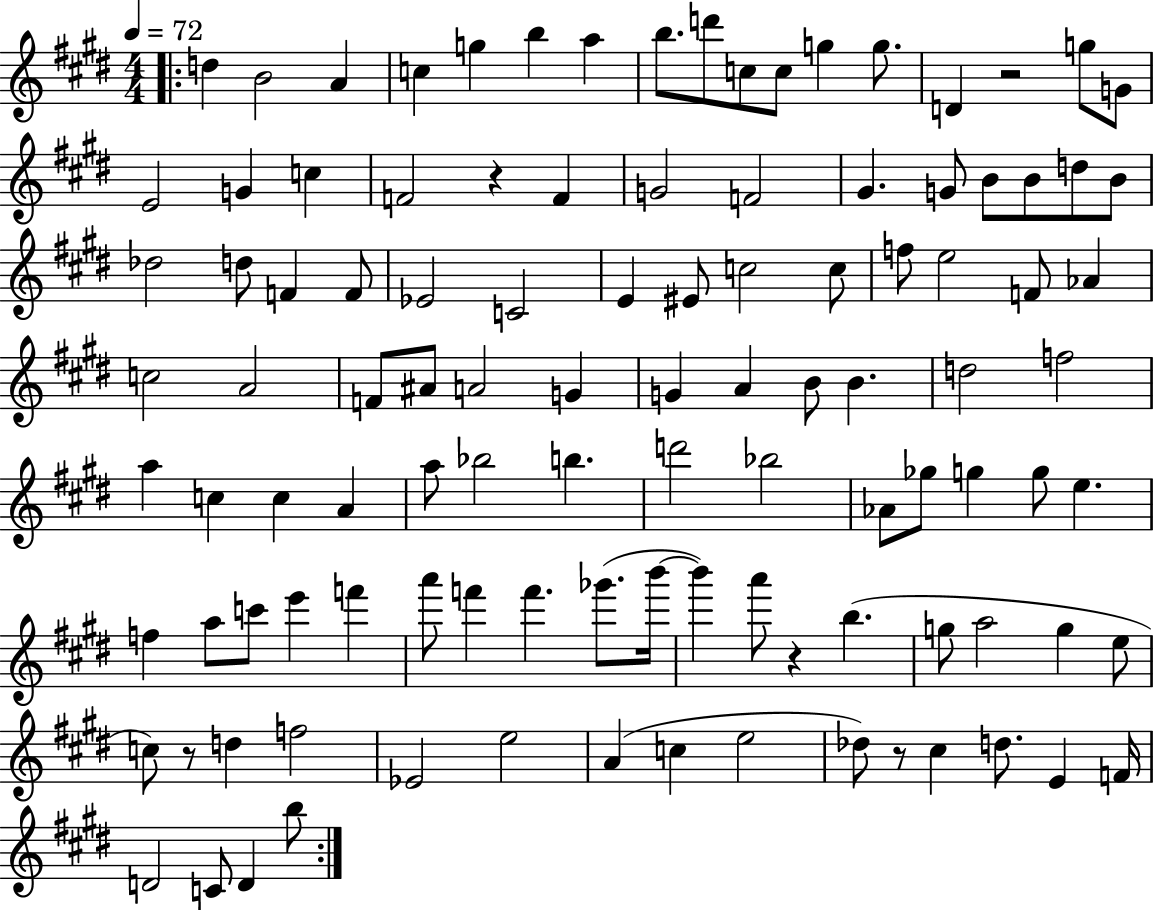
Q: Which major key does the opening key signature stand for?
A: E major